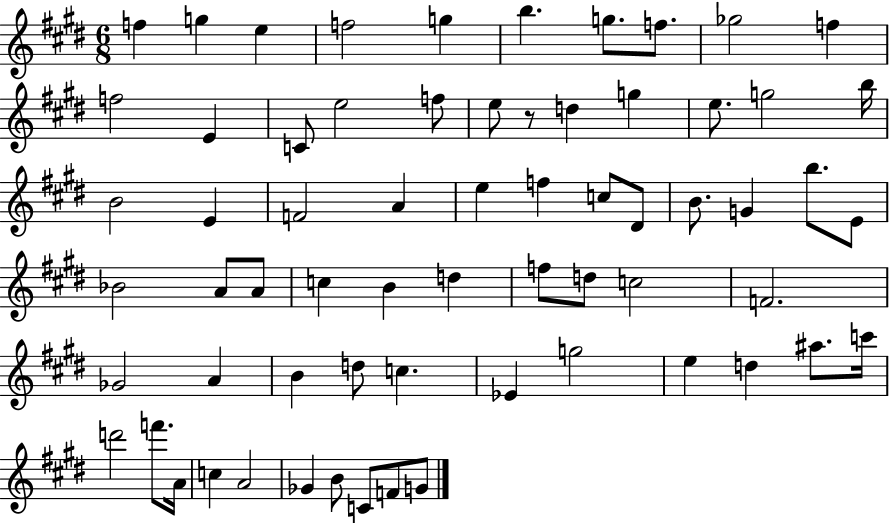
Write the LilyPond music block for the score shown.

{
  \clef treble
  \numericTimeSignature
  \time 6/8
  \key e \major
  f''4 g''4 e''4 | f''2 g''4 | b''4. g''8. f''8. | ges''2 f''4 | \break f''2 e'4 | c'8 e''2 f''8 | e''8 r8 d''4 g''4 | e''8. g''2 b''16 | \break b'2 e'4 | f'2 a'4 | e''4 f''4 c''8 dis'8 | b'8. g'4 b''8. e'8 | \break bes'2 a'8 a'8 | c''4 b'4 d''4 | f''8 d''8 c''2 | f'2. | \break ges'2 a'4 | b'4 d''8 c''4. | ees'4 g''2 | e''4 d''4 ais''8. c'''16 | \break d'''2 f'''8. a'16 | c''4 a'2 | ges'4 b'8 c'8 f'8 g'8 | \bar "|."
}